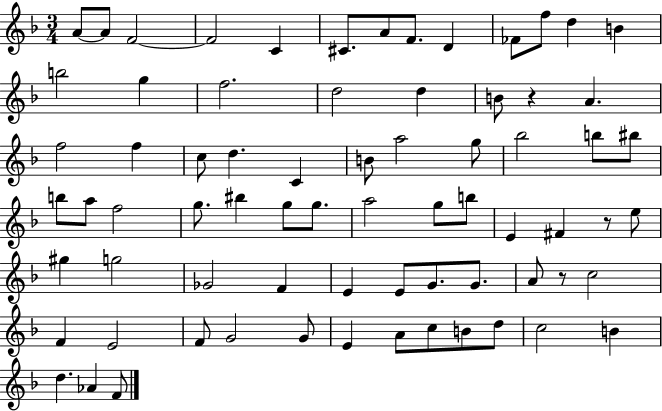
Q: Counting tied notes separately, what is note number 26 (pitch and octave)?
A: B4